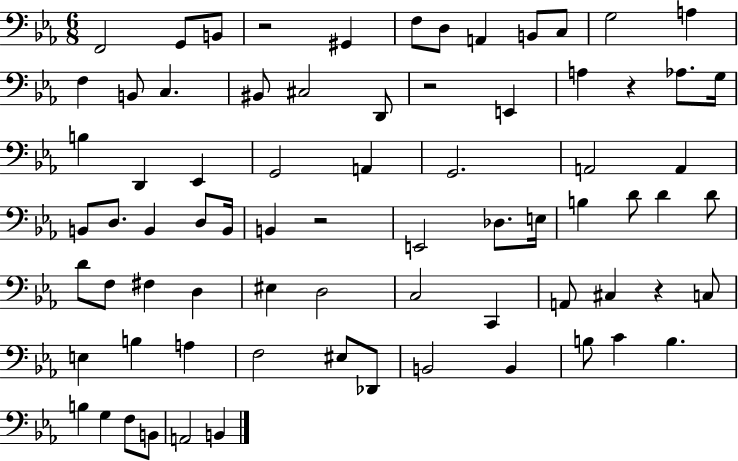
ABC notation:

X:1
T:
M:6/8
L:1/8
K:Eb clef=bass
F,,4 G,, =B,, | z4 ^G,,2 | F, D, =A,,2 =B,, C, | G,4 =A,2 |
F,2 =B,, C,3 | ^B,, ^C,4 D,, | z4 =E,,2 | =A,2 z2 _A,3/2 G,/2 |
=B,2 D,,2 E,,2 | G,,4 =A,,2 | G,,6 | =A,,4 =A,,2 |
=B,, D,3/2 =B,,2 D, =B,,/2 | =B,,2 z4 | =E,,4 _D,3/2 =E,/2 | =B,2 D D2 D |
D F, ^F,2 D,2 | ^E,2 D,4 | C,4 C,,2 | =A,, ^C,2 z2 =C, |
=E,2 =B,2 =A,2 | F,4 ^E, _D,, | =B,,4 =B,,2 | =B, C2 =B,3 |
=B,2 G,2 F, =B,, | =A,,4 =B,,2 |]